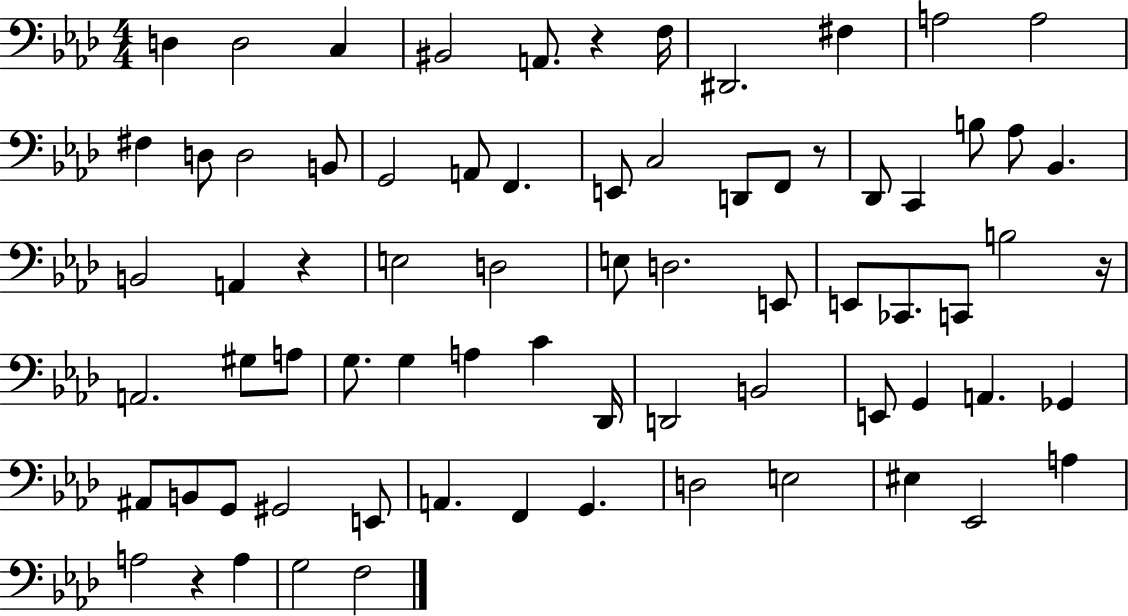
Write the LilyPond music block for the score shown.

{
  \clef bass
  \numericTimeSignature
  \time 4/4
  \key aes \major
  d4 d2 c4 | bis,2 a,8. r4 f16 | dis,2. fis4 | a2 a2 | \break fis4 d8 d2 b,8 | g,2 a,8 f,4. | e,8 c2 d,8 f,8 r8 | des,8 c,4 b8 aes8 bes,4. | \break b,2 a,4 r4 | e2 d2 | e8 d2. e,8 | e,8 ces,8. c,8 b2 r16 | \break a,2. gis8 a8 | g8. g4 a4 c'4 des,16 | d,2 b,2 | e,8 g,4 a,4. ges,4 | \break ais,8 b,8 g,8 gis,2 e,8 | a,4. f,4 g,4. | d2 e2 | eis4 ees,2 a4 | \break a2 r4 a4 | g2 f2 | \bar "|."
}